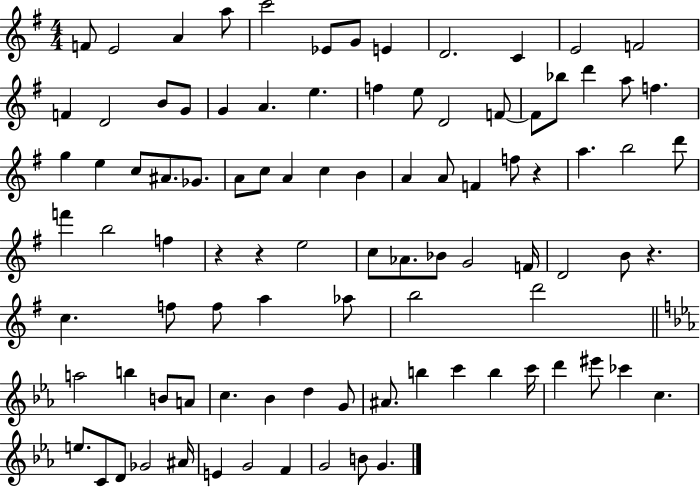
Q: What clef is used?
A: treble